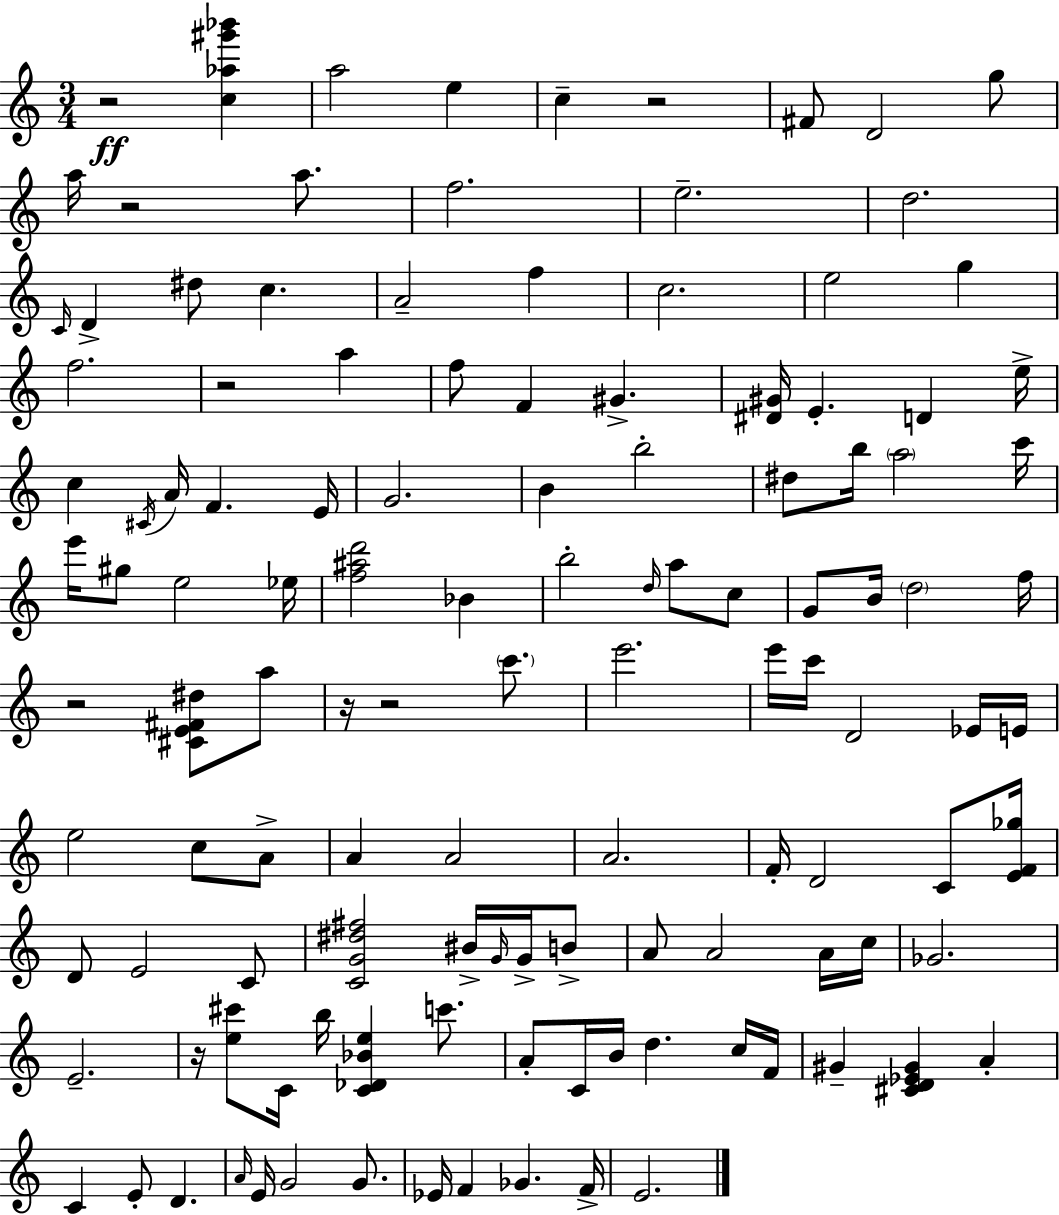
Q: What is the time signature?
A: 3/4